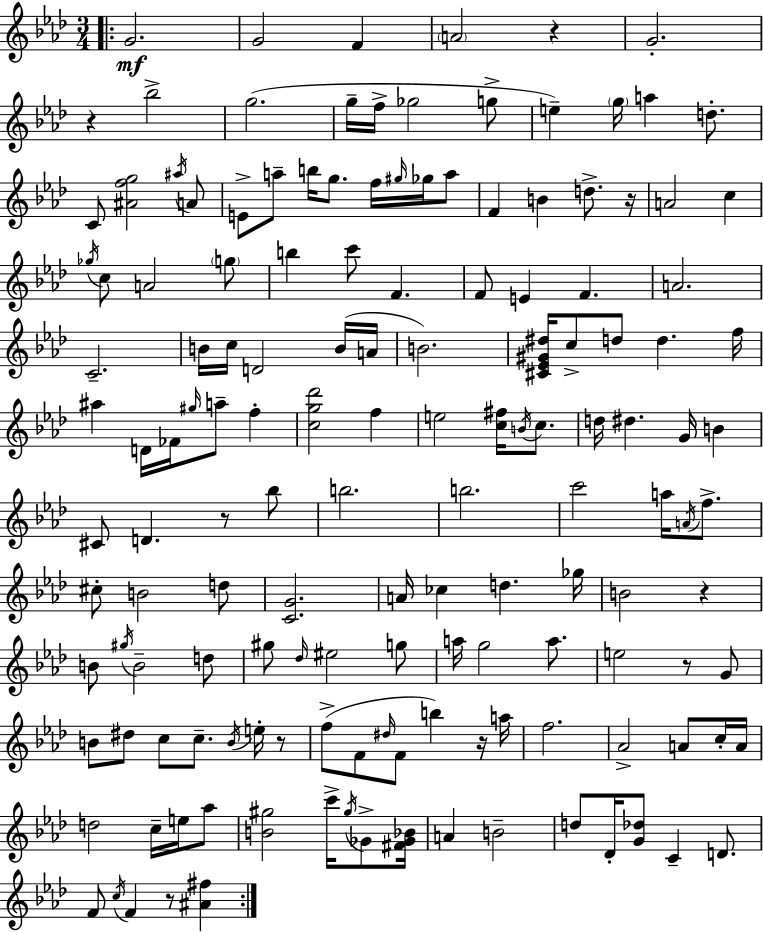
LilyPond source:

{
  \clef treble
  \numericTimeSignature
  \time 3/4
  \key aes \major
  \repeat volta 2 { \bar ".|:" g'2.\mf | g'2 f'4 | \parenthesize a'2 r4 | g'2.-. | \break r4 bes''2-> | g''2.( | g''16-- f''16-> ges''2 g''8-> | e''4--) \parenthesize g''16 a''4 d''8.-. | \break c'8 <ais' f'' g''>2 \acciaccatura { ais''16 } a'8 | e'8-> a''8-- b''16 g''8. f''16 \grace { gis''16 } ges''16 a''8 | f'4 b'4 d''8.-> r16 | a'2 c''4 | \break \acciaccatura { ges''16 } c''8 a'2 \parenthesize g''8 | b''4 c'''8 f'4. | f'8 e'4 f'4. | a'2. | \break c'2.-- | b'16 c''16 d'2 b'16( a'16 | b'2.) | <cis' ees' gis' dis''>16 c''8-> d''8 d''4. f''16 | \break ais''4 d'16 fes'16 \grace { gis''16 } a''8-- f''4-. | <c'' g'' des'''>2 f''4 | e''2 <c'' fis''>16 \acciaccatura { b'16 } c''8. | d''16 dis''4. g'16 b'4 | \break cis'8 d'4. r8 bes''8 | b''2. | b''2. | c'''2 a''16 \acciaccatura { a'16 } f''8.-> | \break cis''8-. b'2 d''8 | <c' g'>2. | a'16 ces''4 d''4. ges''16 | b'2 r4 | \break b'8 \acciaccatura { gis''16 } b'2-- d''8 | gis''8 \grace { des''16 } eis''2 g''8 | a''16 g''2 a''8. | e''2 r8 g'8 | \break b'8 dis''8 c''8 c''8.-- \acciaccatura { b'16 } e''16-. r8 | f''8->( f'8 \grace { dis''16 } f'8 b''4) r16 a''16 | f''2. | aes'2-> a'8 c''16-. a'16 | \break d''2 c''16-- e''16 aes''8 | <b' gis''>2 c'''16-> \acciaccatura { gis''16 } ges'8-> <fis' ges' bes'>16 | a'4 b'2-- | d''8 des'16-. <g' des''>8 c'4-- d'8. | \break f'8 \acciaccatura { c''16 } f'4 r8 <ais' fis''>4 | }
}